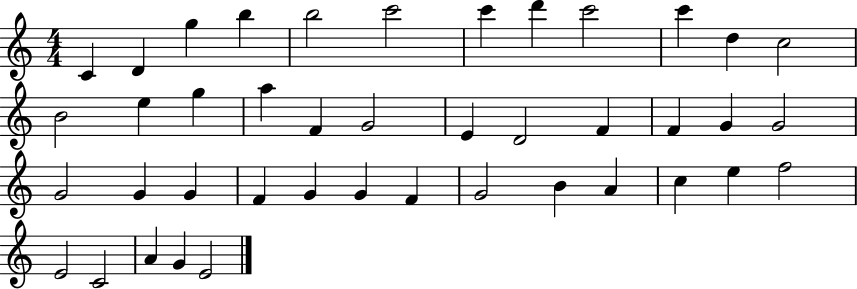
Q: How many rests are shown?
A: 0